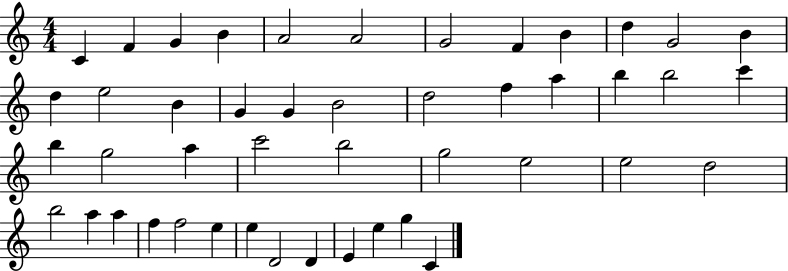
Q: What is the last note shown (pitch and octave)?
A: C4